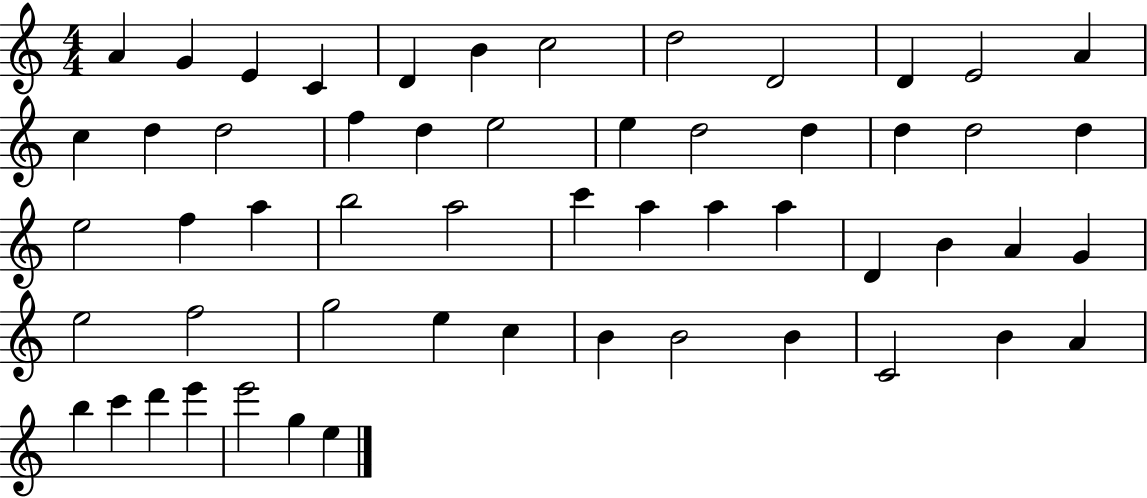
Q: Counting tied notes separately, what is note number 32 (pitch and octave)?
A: A5